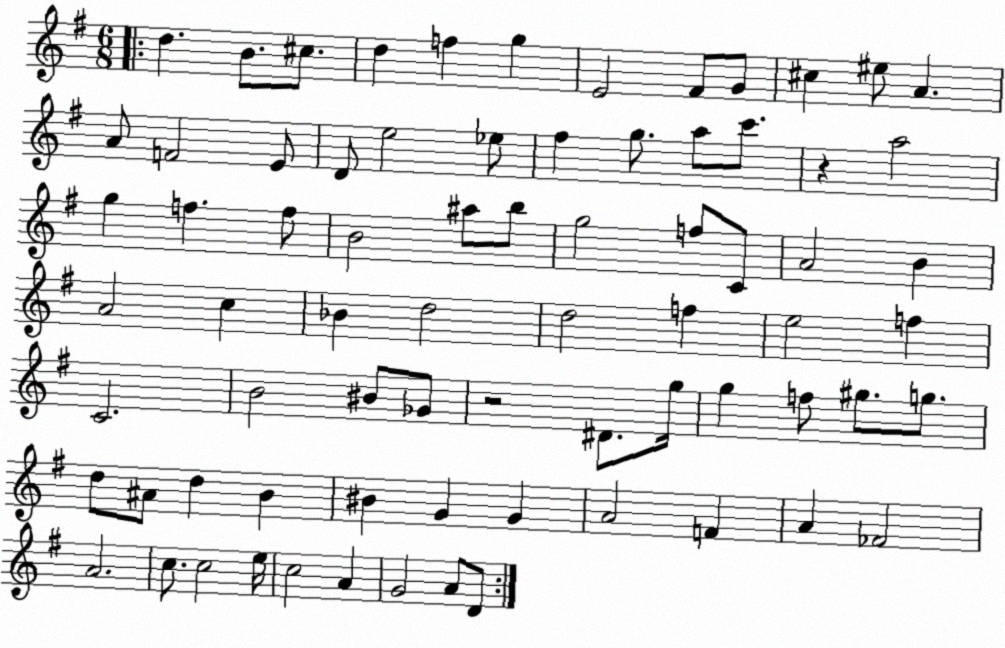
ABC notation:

X:1
T:
M:6/8
L:1/8
K:G
|: d3 B3/2 ^c3/2 | d2 =f2 g2 | E4 F G | ^c2 ^e A3 |
A =F4 E | D e4 _e | f2 g3/2 a c'3/2 | z2 a4 |
g2 =f3 =f | B4 ^a b | g4 =f C | A4 B2 |
A4 c2 | _B2 d4 | d4 =f2 | e4 =f2 |
C6 | B4 ^B _G | z4 ^D3/2 g/2 | g2 =f ^g3/2 =g3/2 |
d ^A d2 B2 | ^B2 G2 G2 | A4 =F2 | A2 _F4 |
A6 | c3/2 c4 e/2 | c4 A2 | G4 A D :|